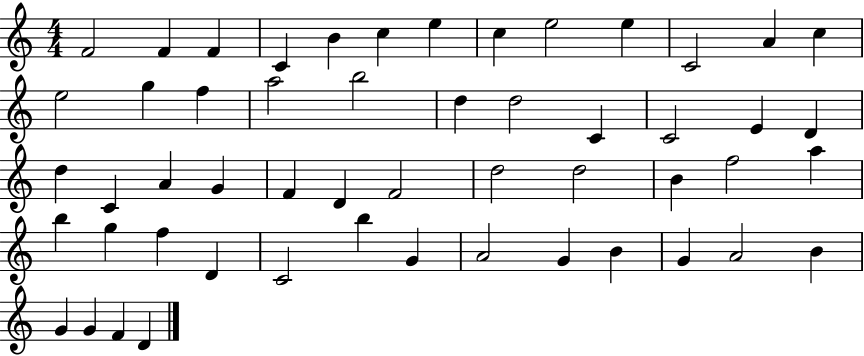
X:1
T:
M:4/4
L:1/8
K:C
F4 F2 F2 | C2 B2 c2 e2 | c2 e4 e2 | C4 A2 c2 |
e4 g2 f2 | a4 b4 | d2 d4 C2 | C4 E2 D2 |
d2 C2 A2 G2 | F2 D2 F4 | d4 d4 | B2 f4 a2 |
b2 g2 f2 D2 | C4 b2 G2 | A4 G2 B2 | G2 A4 B2 |
G2 G2 F2 D2 |]